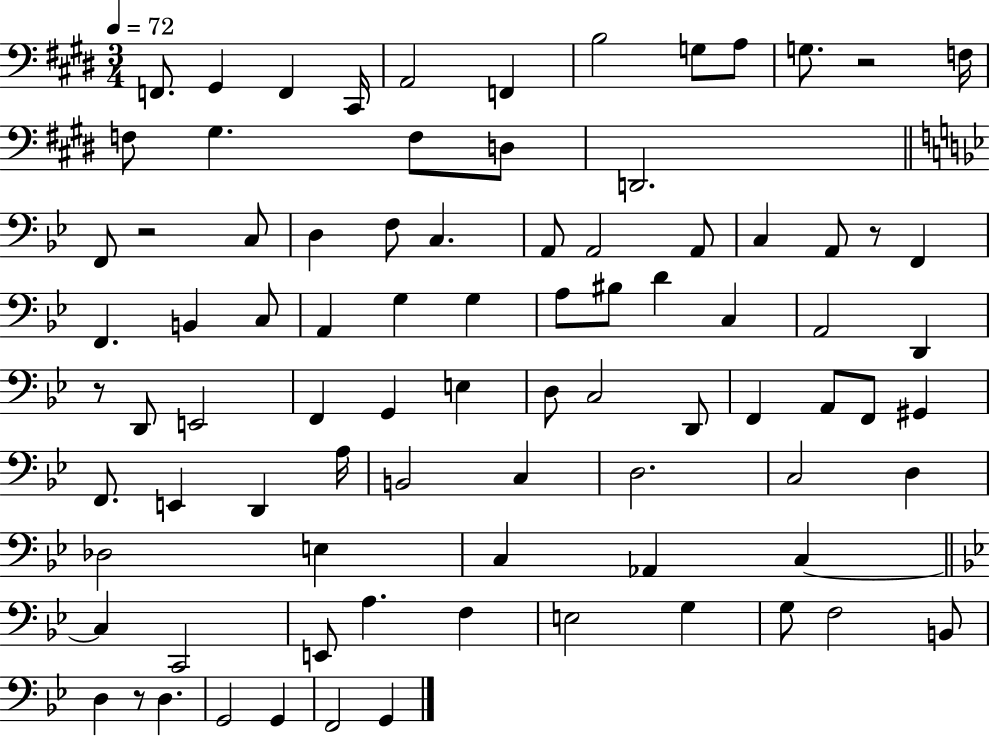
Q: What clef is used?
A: bass